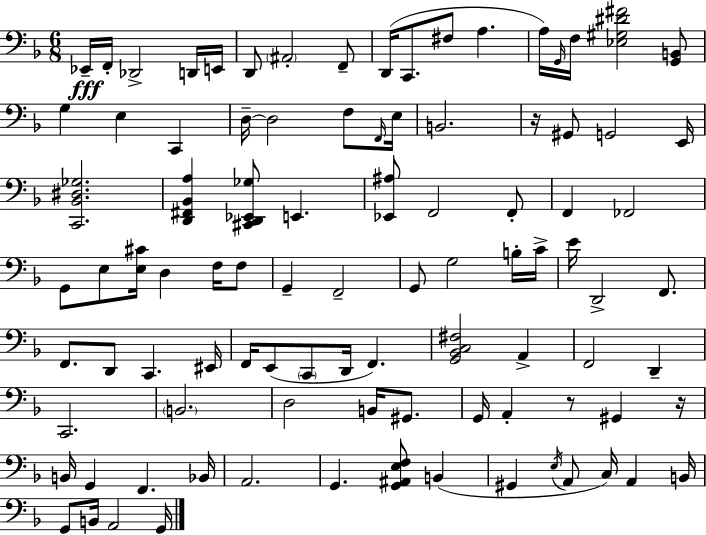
Eb2/s F2/s Db2/h D2/s E2/s D2/e A#2/h F2/e D2/s C2/e. F#3/e A3/q. A3/s {G2/s} F3/s [Eb3,G#3,D#4,F#4]/h [G2,B2]/e G3/q E3/q C2/q D3/s D3/h F3/e {F2/s} E3/s B2/h. R/s G#2/e G2/h E2/s [C2,Bb2,D#3,Gb3]/h. [D2,F#2,Bb2,A3]/q [C#2,D2,Eb2,Gb3]/e E2/q. [Eb2,A#3]/e F2/h F2/e F2/q Fb2/h G2/e E3/e [E3,C#4]/s D3/q F3/s F3/e G2/q F2/h G2/e G3/h B3/s C4/s E4/s D2/h F2/e. F2/e. D2/e C2/q. E#2/s F2/s E2/e C2/e D2/s F2/q. [G2,Bb2,C3,F#3]/h A2/q F2/h D2/q C2/h. B2/h. D3/h B2/s G#2/e. G2/s A2/q R/e G#2/q R/s B2/s G2/q F2/q. Bb2/s A2/h. G2/q. [G2,A#2,E3,F3]/e B2/q G#2/q {E3/s} A2/e C3/s A2/q B2/s G2/e B2/s A2/h G2/s